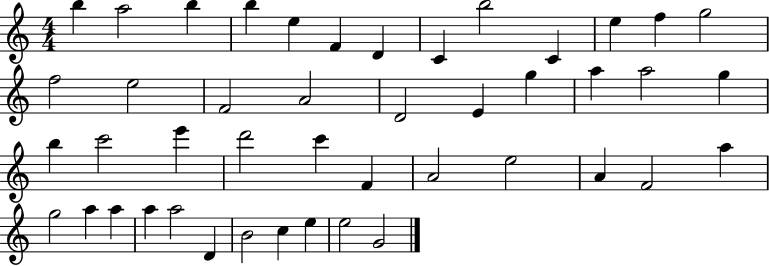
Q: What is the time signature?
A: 4/4